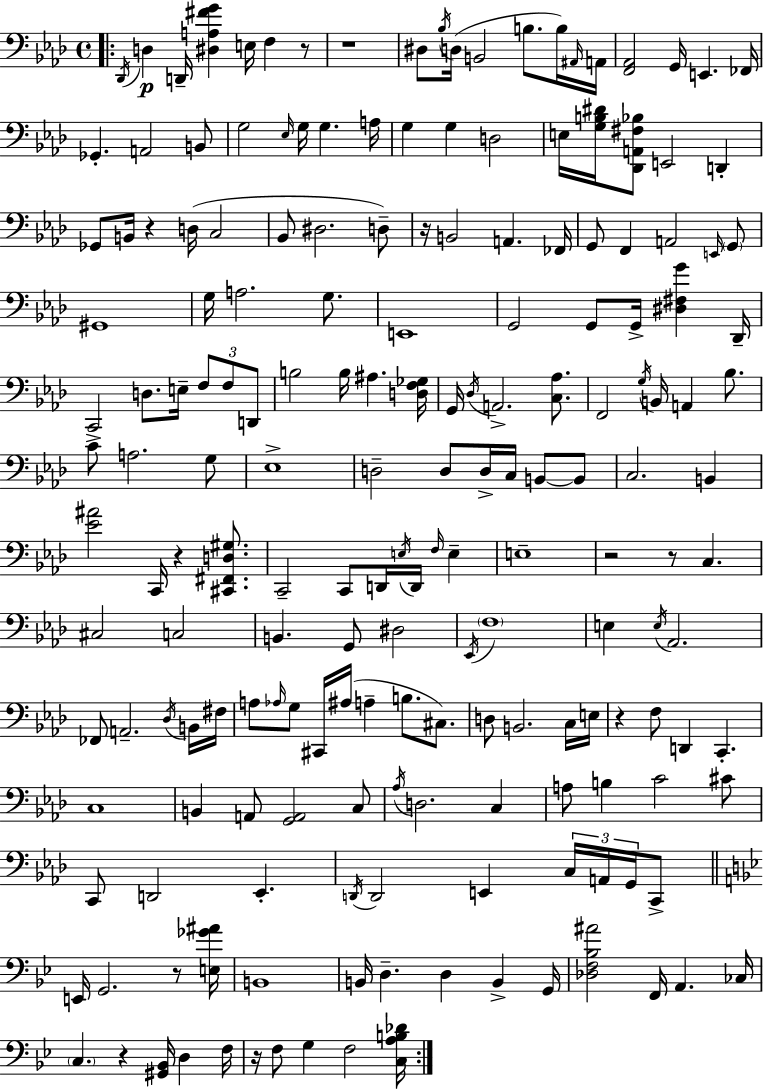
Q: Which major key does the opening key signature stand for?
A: Ab major